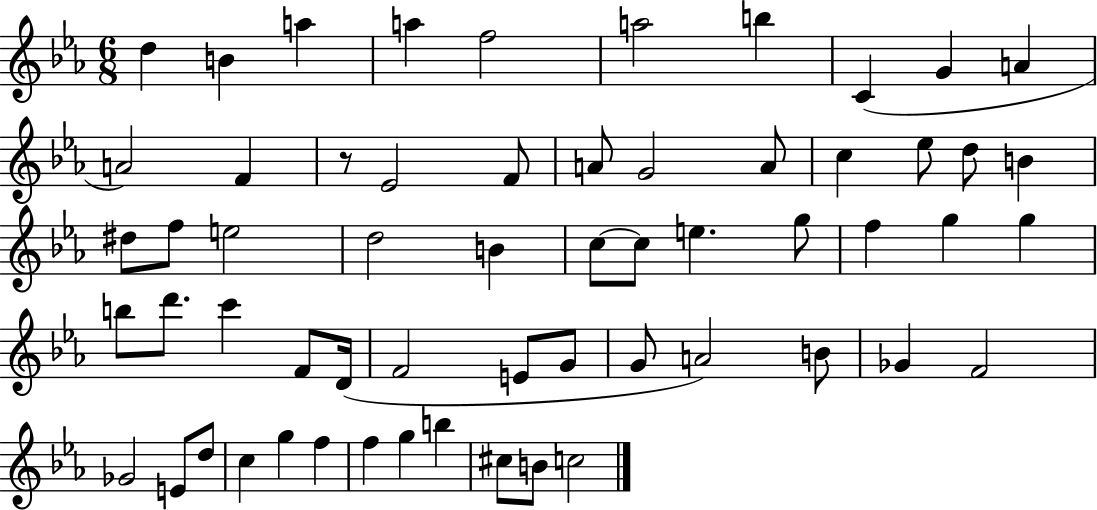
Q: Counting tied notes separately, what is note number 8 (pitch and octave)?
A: C4